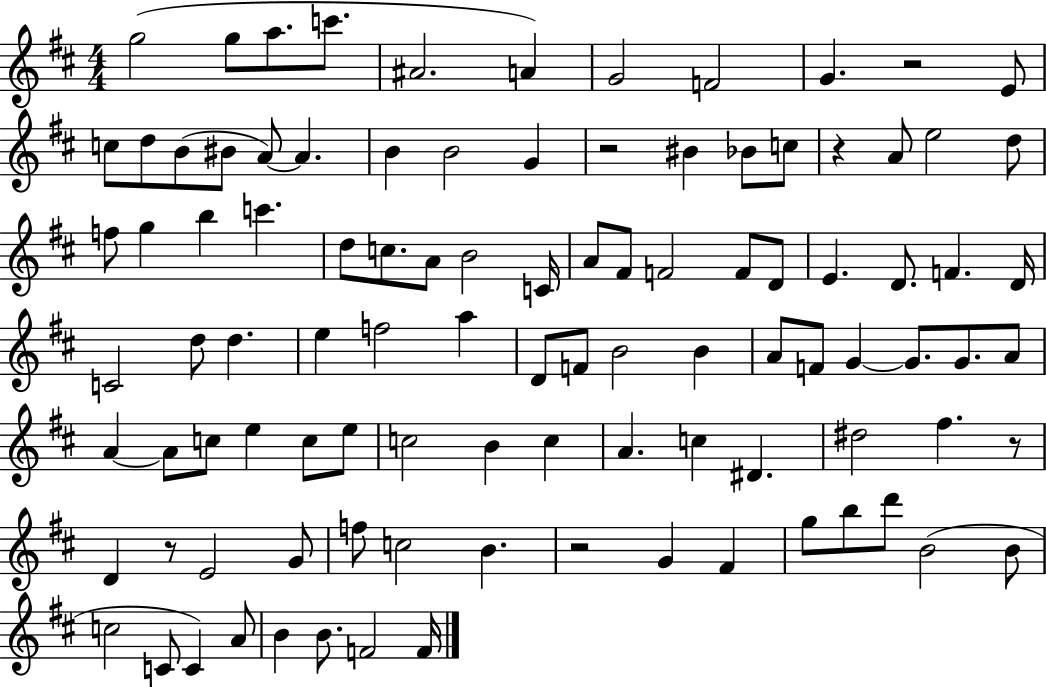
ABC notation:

X:1
T:
M:4/4
L:1/8
K:D
(g4 g a3/2 =c'3/2 | ^A6 =A2) | G4 =F4 | G3 z4 E |
=c d (B ^B A-) A3 | B2 B4 G2 | z4 ^B2 _B =c | z2 A e4 d |
=f g2 b2 =c'3 | d =c3/2 A B4 =C/2 | A F =F4 =F D | E3 D3/2 =F3 D/2 |
=C4 d d3 | e2 =f4 a2 | D =F B4 B2 | A =F G2- G3/2 G3/2 A |
A2- A =c e2 =c e | =c4 B2 =c2 | A3 =c2 ^D3 | ^d4 f3 z |
D2 z E4 G | =f =c4 B3 | z4 G2 F2 | g b d' (B4 B |
=c4 =C =C2) A | B2 B3/2 =F4 =F/2 |]